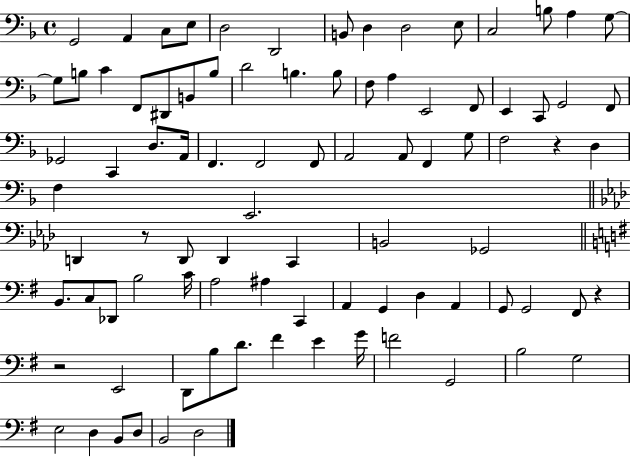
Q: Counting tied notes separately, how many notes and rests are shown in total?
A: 89